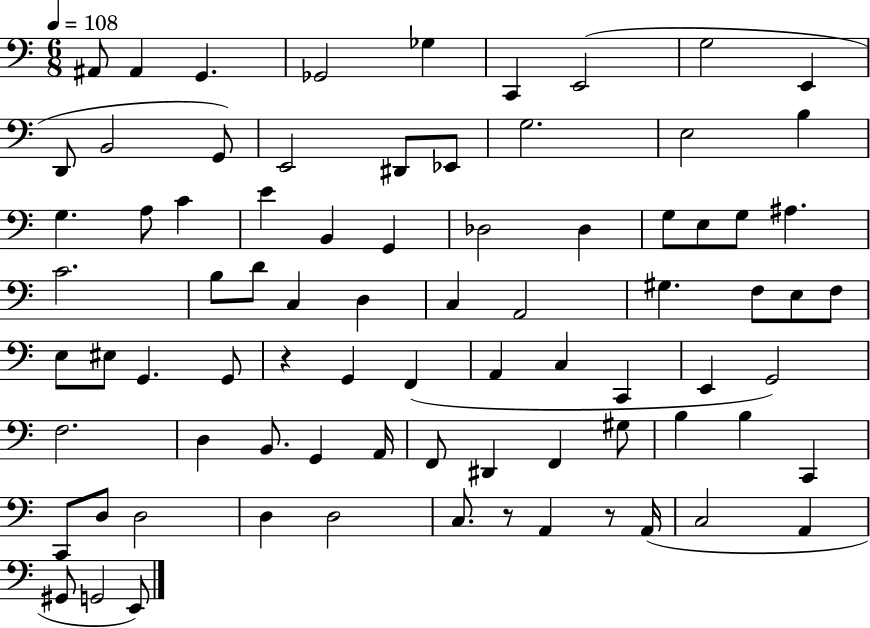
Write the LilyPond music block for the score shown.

{
  \clef bass
  \numericTimeSignature
  \time 6/8
  \key c \major
  \tempo 4 = 108
  ais,8 ais,4 g,4. | ges,2 ges4 | c,4 e,2( | g2 e,4 | \break d,8 b,2 g,8) | e,2 dis,8 ees,8 | g2. | e2 b4 | \break g4. a8 c'4 | e'4 b,4 g,4 | des2 des4 | g8 e8 g8 ais4. | \break c'2. | b8 d'8 c4 d4 | c4 a,2 | gis4. f8 e8 f8 | \break e8 eis8 g,4. g,8 | r4 g,4 f,4( | a,4 c4 c,4 | e,4 g,2) | \break f2. | d4 b,8. g,4 a,16 | f,8 dis,4 f,4 gis8 | b4 b4 c,4 | \break c,8 d8 d2 | d4 d2 | c8. r8 a,4 r8 a,16( | c2 a,4 | \break gis,8 g,2 e,8) | \bar "|."
}